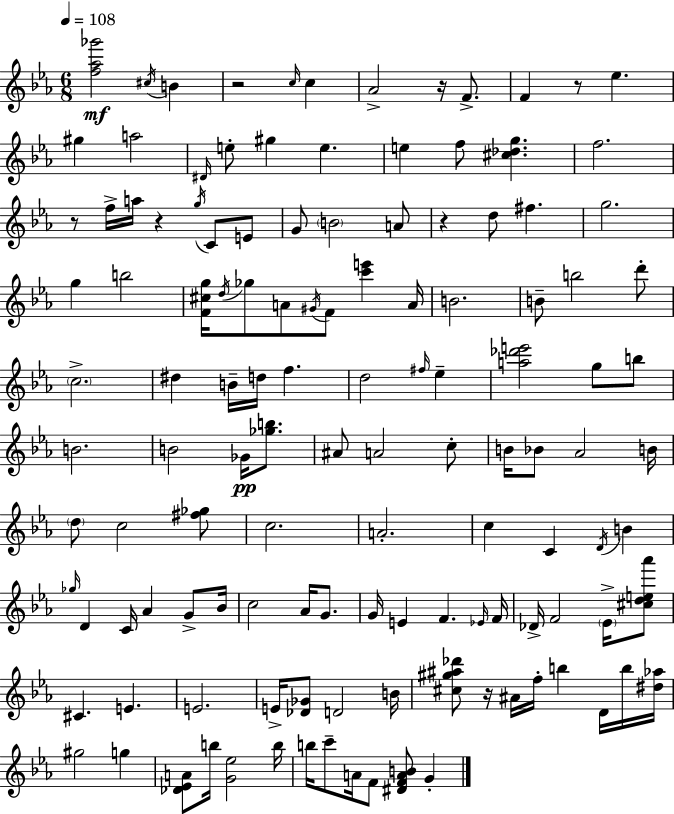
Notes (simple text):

[F5,Ab5,Gb6]/h {C#5/s} B4/q R/h {C5/s} C5/q Ab4/h R/s F4/e. F4/q R/e Eb5/q. G#5/q A5/h {D#4/s} E5/e G#5/q E5/q. E5/q F5/e [C#5,Db5,G5]/q. F5/h. R/e F5/s A5/s R/q {G5/s} C4/e E4/e G4/e B4/h A4/e R/q D5/e F#5/q. G5/h. G5/q B5/h [F4,C#5,G5]/s {D5/s} Gb5/e A4/e {G#4/s} F4/e [C6,E6]/q A4/s B4/h. B4/e B5/h D6/e C5/h. D#5/q B4/s D5/s F5/q. D5/h {F#5/s} Eb5/q [A5,Db6,E6]/h G5/e B5/e B4/h. B4/h Gb4/s [Gb5,B5]/e. A#4/e A4/h C5/e B4/s Bb4/e Ab4/h B4/s D5/e C5/h [F#5,Gb5]/e C5/h. A4/h. C5/q C4/q {D4/s} B4/q {Gb5/s} D4/q C4/s Ab4/q G4/e Bb4/s C5/h Ab4/s G4/e. G4/s E4/q F4/q. {Eb4/s} F4/s Db4/s F4/h Eb4/s [C#5,D5,E5,Ab6]/e C#4/q. E4/q. E4/h. E4/s [Db4,Gb4]/e D4/h B4/s [C#5,G#5,A#5,Db6]/e R/s A#4/s F5/s B5/q D4/s B5/s [D#5,Ab5]/s G#5/h G5/q [Db4,Eb4,A4]/e B5/s [G4,Eb5]/h B5/s B5/s C6/e A4/s F4/e [D#4,F4,A4,B4]/e G4/q